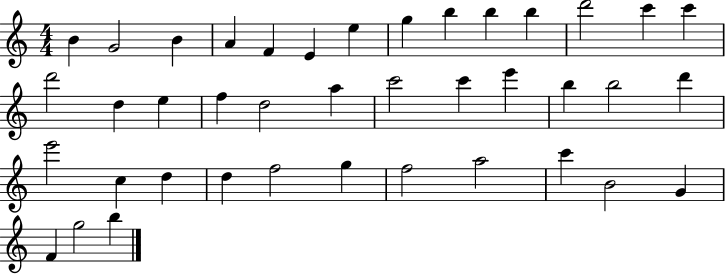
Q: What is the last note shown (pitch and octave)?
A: B5